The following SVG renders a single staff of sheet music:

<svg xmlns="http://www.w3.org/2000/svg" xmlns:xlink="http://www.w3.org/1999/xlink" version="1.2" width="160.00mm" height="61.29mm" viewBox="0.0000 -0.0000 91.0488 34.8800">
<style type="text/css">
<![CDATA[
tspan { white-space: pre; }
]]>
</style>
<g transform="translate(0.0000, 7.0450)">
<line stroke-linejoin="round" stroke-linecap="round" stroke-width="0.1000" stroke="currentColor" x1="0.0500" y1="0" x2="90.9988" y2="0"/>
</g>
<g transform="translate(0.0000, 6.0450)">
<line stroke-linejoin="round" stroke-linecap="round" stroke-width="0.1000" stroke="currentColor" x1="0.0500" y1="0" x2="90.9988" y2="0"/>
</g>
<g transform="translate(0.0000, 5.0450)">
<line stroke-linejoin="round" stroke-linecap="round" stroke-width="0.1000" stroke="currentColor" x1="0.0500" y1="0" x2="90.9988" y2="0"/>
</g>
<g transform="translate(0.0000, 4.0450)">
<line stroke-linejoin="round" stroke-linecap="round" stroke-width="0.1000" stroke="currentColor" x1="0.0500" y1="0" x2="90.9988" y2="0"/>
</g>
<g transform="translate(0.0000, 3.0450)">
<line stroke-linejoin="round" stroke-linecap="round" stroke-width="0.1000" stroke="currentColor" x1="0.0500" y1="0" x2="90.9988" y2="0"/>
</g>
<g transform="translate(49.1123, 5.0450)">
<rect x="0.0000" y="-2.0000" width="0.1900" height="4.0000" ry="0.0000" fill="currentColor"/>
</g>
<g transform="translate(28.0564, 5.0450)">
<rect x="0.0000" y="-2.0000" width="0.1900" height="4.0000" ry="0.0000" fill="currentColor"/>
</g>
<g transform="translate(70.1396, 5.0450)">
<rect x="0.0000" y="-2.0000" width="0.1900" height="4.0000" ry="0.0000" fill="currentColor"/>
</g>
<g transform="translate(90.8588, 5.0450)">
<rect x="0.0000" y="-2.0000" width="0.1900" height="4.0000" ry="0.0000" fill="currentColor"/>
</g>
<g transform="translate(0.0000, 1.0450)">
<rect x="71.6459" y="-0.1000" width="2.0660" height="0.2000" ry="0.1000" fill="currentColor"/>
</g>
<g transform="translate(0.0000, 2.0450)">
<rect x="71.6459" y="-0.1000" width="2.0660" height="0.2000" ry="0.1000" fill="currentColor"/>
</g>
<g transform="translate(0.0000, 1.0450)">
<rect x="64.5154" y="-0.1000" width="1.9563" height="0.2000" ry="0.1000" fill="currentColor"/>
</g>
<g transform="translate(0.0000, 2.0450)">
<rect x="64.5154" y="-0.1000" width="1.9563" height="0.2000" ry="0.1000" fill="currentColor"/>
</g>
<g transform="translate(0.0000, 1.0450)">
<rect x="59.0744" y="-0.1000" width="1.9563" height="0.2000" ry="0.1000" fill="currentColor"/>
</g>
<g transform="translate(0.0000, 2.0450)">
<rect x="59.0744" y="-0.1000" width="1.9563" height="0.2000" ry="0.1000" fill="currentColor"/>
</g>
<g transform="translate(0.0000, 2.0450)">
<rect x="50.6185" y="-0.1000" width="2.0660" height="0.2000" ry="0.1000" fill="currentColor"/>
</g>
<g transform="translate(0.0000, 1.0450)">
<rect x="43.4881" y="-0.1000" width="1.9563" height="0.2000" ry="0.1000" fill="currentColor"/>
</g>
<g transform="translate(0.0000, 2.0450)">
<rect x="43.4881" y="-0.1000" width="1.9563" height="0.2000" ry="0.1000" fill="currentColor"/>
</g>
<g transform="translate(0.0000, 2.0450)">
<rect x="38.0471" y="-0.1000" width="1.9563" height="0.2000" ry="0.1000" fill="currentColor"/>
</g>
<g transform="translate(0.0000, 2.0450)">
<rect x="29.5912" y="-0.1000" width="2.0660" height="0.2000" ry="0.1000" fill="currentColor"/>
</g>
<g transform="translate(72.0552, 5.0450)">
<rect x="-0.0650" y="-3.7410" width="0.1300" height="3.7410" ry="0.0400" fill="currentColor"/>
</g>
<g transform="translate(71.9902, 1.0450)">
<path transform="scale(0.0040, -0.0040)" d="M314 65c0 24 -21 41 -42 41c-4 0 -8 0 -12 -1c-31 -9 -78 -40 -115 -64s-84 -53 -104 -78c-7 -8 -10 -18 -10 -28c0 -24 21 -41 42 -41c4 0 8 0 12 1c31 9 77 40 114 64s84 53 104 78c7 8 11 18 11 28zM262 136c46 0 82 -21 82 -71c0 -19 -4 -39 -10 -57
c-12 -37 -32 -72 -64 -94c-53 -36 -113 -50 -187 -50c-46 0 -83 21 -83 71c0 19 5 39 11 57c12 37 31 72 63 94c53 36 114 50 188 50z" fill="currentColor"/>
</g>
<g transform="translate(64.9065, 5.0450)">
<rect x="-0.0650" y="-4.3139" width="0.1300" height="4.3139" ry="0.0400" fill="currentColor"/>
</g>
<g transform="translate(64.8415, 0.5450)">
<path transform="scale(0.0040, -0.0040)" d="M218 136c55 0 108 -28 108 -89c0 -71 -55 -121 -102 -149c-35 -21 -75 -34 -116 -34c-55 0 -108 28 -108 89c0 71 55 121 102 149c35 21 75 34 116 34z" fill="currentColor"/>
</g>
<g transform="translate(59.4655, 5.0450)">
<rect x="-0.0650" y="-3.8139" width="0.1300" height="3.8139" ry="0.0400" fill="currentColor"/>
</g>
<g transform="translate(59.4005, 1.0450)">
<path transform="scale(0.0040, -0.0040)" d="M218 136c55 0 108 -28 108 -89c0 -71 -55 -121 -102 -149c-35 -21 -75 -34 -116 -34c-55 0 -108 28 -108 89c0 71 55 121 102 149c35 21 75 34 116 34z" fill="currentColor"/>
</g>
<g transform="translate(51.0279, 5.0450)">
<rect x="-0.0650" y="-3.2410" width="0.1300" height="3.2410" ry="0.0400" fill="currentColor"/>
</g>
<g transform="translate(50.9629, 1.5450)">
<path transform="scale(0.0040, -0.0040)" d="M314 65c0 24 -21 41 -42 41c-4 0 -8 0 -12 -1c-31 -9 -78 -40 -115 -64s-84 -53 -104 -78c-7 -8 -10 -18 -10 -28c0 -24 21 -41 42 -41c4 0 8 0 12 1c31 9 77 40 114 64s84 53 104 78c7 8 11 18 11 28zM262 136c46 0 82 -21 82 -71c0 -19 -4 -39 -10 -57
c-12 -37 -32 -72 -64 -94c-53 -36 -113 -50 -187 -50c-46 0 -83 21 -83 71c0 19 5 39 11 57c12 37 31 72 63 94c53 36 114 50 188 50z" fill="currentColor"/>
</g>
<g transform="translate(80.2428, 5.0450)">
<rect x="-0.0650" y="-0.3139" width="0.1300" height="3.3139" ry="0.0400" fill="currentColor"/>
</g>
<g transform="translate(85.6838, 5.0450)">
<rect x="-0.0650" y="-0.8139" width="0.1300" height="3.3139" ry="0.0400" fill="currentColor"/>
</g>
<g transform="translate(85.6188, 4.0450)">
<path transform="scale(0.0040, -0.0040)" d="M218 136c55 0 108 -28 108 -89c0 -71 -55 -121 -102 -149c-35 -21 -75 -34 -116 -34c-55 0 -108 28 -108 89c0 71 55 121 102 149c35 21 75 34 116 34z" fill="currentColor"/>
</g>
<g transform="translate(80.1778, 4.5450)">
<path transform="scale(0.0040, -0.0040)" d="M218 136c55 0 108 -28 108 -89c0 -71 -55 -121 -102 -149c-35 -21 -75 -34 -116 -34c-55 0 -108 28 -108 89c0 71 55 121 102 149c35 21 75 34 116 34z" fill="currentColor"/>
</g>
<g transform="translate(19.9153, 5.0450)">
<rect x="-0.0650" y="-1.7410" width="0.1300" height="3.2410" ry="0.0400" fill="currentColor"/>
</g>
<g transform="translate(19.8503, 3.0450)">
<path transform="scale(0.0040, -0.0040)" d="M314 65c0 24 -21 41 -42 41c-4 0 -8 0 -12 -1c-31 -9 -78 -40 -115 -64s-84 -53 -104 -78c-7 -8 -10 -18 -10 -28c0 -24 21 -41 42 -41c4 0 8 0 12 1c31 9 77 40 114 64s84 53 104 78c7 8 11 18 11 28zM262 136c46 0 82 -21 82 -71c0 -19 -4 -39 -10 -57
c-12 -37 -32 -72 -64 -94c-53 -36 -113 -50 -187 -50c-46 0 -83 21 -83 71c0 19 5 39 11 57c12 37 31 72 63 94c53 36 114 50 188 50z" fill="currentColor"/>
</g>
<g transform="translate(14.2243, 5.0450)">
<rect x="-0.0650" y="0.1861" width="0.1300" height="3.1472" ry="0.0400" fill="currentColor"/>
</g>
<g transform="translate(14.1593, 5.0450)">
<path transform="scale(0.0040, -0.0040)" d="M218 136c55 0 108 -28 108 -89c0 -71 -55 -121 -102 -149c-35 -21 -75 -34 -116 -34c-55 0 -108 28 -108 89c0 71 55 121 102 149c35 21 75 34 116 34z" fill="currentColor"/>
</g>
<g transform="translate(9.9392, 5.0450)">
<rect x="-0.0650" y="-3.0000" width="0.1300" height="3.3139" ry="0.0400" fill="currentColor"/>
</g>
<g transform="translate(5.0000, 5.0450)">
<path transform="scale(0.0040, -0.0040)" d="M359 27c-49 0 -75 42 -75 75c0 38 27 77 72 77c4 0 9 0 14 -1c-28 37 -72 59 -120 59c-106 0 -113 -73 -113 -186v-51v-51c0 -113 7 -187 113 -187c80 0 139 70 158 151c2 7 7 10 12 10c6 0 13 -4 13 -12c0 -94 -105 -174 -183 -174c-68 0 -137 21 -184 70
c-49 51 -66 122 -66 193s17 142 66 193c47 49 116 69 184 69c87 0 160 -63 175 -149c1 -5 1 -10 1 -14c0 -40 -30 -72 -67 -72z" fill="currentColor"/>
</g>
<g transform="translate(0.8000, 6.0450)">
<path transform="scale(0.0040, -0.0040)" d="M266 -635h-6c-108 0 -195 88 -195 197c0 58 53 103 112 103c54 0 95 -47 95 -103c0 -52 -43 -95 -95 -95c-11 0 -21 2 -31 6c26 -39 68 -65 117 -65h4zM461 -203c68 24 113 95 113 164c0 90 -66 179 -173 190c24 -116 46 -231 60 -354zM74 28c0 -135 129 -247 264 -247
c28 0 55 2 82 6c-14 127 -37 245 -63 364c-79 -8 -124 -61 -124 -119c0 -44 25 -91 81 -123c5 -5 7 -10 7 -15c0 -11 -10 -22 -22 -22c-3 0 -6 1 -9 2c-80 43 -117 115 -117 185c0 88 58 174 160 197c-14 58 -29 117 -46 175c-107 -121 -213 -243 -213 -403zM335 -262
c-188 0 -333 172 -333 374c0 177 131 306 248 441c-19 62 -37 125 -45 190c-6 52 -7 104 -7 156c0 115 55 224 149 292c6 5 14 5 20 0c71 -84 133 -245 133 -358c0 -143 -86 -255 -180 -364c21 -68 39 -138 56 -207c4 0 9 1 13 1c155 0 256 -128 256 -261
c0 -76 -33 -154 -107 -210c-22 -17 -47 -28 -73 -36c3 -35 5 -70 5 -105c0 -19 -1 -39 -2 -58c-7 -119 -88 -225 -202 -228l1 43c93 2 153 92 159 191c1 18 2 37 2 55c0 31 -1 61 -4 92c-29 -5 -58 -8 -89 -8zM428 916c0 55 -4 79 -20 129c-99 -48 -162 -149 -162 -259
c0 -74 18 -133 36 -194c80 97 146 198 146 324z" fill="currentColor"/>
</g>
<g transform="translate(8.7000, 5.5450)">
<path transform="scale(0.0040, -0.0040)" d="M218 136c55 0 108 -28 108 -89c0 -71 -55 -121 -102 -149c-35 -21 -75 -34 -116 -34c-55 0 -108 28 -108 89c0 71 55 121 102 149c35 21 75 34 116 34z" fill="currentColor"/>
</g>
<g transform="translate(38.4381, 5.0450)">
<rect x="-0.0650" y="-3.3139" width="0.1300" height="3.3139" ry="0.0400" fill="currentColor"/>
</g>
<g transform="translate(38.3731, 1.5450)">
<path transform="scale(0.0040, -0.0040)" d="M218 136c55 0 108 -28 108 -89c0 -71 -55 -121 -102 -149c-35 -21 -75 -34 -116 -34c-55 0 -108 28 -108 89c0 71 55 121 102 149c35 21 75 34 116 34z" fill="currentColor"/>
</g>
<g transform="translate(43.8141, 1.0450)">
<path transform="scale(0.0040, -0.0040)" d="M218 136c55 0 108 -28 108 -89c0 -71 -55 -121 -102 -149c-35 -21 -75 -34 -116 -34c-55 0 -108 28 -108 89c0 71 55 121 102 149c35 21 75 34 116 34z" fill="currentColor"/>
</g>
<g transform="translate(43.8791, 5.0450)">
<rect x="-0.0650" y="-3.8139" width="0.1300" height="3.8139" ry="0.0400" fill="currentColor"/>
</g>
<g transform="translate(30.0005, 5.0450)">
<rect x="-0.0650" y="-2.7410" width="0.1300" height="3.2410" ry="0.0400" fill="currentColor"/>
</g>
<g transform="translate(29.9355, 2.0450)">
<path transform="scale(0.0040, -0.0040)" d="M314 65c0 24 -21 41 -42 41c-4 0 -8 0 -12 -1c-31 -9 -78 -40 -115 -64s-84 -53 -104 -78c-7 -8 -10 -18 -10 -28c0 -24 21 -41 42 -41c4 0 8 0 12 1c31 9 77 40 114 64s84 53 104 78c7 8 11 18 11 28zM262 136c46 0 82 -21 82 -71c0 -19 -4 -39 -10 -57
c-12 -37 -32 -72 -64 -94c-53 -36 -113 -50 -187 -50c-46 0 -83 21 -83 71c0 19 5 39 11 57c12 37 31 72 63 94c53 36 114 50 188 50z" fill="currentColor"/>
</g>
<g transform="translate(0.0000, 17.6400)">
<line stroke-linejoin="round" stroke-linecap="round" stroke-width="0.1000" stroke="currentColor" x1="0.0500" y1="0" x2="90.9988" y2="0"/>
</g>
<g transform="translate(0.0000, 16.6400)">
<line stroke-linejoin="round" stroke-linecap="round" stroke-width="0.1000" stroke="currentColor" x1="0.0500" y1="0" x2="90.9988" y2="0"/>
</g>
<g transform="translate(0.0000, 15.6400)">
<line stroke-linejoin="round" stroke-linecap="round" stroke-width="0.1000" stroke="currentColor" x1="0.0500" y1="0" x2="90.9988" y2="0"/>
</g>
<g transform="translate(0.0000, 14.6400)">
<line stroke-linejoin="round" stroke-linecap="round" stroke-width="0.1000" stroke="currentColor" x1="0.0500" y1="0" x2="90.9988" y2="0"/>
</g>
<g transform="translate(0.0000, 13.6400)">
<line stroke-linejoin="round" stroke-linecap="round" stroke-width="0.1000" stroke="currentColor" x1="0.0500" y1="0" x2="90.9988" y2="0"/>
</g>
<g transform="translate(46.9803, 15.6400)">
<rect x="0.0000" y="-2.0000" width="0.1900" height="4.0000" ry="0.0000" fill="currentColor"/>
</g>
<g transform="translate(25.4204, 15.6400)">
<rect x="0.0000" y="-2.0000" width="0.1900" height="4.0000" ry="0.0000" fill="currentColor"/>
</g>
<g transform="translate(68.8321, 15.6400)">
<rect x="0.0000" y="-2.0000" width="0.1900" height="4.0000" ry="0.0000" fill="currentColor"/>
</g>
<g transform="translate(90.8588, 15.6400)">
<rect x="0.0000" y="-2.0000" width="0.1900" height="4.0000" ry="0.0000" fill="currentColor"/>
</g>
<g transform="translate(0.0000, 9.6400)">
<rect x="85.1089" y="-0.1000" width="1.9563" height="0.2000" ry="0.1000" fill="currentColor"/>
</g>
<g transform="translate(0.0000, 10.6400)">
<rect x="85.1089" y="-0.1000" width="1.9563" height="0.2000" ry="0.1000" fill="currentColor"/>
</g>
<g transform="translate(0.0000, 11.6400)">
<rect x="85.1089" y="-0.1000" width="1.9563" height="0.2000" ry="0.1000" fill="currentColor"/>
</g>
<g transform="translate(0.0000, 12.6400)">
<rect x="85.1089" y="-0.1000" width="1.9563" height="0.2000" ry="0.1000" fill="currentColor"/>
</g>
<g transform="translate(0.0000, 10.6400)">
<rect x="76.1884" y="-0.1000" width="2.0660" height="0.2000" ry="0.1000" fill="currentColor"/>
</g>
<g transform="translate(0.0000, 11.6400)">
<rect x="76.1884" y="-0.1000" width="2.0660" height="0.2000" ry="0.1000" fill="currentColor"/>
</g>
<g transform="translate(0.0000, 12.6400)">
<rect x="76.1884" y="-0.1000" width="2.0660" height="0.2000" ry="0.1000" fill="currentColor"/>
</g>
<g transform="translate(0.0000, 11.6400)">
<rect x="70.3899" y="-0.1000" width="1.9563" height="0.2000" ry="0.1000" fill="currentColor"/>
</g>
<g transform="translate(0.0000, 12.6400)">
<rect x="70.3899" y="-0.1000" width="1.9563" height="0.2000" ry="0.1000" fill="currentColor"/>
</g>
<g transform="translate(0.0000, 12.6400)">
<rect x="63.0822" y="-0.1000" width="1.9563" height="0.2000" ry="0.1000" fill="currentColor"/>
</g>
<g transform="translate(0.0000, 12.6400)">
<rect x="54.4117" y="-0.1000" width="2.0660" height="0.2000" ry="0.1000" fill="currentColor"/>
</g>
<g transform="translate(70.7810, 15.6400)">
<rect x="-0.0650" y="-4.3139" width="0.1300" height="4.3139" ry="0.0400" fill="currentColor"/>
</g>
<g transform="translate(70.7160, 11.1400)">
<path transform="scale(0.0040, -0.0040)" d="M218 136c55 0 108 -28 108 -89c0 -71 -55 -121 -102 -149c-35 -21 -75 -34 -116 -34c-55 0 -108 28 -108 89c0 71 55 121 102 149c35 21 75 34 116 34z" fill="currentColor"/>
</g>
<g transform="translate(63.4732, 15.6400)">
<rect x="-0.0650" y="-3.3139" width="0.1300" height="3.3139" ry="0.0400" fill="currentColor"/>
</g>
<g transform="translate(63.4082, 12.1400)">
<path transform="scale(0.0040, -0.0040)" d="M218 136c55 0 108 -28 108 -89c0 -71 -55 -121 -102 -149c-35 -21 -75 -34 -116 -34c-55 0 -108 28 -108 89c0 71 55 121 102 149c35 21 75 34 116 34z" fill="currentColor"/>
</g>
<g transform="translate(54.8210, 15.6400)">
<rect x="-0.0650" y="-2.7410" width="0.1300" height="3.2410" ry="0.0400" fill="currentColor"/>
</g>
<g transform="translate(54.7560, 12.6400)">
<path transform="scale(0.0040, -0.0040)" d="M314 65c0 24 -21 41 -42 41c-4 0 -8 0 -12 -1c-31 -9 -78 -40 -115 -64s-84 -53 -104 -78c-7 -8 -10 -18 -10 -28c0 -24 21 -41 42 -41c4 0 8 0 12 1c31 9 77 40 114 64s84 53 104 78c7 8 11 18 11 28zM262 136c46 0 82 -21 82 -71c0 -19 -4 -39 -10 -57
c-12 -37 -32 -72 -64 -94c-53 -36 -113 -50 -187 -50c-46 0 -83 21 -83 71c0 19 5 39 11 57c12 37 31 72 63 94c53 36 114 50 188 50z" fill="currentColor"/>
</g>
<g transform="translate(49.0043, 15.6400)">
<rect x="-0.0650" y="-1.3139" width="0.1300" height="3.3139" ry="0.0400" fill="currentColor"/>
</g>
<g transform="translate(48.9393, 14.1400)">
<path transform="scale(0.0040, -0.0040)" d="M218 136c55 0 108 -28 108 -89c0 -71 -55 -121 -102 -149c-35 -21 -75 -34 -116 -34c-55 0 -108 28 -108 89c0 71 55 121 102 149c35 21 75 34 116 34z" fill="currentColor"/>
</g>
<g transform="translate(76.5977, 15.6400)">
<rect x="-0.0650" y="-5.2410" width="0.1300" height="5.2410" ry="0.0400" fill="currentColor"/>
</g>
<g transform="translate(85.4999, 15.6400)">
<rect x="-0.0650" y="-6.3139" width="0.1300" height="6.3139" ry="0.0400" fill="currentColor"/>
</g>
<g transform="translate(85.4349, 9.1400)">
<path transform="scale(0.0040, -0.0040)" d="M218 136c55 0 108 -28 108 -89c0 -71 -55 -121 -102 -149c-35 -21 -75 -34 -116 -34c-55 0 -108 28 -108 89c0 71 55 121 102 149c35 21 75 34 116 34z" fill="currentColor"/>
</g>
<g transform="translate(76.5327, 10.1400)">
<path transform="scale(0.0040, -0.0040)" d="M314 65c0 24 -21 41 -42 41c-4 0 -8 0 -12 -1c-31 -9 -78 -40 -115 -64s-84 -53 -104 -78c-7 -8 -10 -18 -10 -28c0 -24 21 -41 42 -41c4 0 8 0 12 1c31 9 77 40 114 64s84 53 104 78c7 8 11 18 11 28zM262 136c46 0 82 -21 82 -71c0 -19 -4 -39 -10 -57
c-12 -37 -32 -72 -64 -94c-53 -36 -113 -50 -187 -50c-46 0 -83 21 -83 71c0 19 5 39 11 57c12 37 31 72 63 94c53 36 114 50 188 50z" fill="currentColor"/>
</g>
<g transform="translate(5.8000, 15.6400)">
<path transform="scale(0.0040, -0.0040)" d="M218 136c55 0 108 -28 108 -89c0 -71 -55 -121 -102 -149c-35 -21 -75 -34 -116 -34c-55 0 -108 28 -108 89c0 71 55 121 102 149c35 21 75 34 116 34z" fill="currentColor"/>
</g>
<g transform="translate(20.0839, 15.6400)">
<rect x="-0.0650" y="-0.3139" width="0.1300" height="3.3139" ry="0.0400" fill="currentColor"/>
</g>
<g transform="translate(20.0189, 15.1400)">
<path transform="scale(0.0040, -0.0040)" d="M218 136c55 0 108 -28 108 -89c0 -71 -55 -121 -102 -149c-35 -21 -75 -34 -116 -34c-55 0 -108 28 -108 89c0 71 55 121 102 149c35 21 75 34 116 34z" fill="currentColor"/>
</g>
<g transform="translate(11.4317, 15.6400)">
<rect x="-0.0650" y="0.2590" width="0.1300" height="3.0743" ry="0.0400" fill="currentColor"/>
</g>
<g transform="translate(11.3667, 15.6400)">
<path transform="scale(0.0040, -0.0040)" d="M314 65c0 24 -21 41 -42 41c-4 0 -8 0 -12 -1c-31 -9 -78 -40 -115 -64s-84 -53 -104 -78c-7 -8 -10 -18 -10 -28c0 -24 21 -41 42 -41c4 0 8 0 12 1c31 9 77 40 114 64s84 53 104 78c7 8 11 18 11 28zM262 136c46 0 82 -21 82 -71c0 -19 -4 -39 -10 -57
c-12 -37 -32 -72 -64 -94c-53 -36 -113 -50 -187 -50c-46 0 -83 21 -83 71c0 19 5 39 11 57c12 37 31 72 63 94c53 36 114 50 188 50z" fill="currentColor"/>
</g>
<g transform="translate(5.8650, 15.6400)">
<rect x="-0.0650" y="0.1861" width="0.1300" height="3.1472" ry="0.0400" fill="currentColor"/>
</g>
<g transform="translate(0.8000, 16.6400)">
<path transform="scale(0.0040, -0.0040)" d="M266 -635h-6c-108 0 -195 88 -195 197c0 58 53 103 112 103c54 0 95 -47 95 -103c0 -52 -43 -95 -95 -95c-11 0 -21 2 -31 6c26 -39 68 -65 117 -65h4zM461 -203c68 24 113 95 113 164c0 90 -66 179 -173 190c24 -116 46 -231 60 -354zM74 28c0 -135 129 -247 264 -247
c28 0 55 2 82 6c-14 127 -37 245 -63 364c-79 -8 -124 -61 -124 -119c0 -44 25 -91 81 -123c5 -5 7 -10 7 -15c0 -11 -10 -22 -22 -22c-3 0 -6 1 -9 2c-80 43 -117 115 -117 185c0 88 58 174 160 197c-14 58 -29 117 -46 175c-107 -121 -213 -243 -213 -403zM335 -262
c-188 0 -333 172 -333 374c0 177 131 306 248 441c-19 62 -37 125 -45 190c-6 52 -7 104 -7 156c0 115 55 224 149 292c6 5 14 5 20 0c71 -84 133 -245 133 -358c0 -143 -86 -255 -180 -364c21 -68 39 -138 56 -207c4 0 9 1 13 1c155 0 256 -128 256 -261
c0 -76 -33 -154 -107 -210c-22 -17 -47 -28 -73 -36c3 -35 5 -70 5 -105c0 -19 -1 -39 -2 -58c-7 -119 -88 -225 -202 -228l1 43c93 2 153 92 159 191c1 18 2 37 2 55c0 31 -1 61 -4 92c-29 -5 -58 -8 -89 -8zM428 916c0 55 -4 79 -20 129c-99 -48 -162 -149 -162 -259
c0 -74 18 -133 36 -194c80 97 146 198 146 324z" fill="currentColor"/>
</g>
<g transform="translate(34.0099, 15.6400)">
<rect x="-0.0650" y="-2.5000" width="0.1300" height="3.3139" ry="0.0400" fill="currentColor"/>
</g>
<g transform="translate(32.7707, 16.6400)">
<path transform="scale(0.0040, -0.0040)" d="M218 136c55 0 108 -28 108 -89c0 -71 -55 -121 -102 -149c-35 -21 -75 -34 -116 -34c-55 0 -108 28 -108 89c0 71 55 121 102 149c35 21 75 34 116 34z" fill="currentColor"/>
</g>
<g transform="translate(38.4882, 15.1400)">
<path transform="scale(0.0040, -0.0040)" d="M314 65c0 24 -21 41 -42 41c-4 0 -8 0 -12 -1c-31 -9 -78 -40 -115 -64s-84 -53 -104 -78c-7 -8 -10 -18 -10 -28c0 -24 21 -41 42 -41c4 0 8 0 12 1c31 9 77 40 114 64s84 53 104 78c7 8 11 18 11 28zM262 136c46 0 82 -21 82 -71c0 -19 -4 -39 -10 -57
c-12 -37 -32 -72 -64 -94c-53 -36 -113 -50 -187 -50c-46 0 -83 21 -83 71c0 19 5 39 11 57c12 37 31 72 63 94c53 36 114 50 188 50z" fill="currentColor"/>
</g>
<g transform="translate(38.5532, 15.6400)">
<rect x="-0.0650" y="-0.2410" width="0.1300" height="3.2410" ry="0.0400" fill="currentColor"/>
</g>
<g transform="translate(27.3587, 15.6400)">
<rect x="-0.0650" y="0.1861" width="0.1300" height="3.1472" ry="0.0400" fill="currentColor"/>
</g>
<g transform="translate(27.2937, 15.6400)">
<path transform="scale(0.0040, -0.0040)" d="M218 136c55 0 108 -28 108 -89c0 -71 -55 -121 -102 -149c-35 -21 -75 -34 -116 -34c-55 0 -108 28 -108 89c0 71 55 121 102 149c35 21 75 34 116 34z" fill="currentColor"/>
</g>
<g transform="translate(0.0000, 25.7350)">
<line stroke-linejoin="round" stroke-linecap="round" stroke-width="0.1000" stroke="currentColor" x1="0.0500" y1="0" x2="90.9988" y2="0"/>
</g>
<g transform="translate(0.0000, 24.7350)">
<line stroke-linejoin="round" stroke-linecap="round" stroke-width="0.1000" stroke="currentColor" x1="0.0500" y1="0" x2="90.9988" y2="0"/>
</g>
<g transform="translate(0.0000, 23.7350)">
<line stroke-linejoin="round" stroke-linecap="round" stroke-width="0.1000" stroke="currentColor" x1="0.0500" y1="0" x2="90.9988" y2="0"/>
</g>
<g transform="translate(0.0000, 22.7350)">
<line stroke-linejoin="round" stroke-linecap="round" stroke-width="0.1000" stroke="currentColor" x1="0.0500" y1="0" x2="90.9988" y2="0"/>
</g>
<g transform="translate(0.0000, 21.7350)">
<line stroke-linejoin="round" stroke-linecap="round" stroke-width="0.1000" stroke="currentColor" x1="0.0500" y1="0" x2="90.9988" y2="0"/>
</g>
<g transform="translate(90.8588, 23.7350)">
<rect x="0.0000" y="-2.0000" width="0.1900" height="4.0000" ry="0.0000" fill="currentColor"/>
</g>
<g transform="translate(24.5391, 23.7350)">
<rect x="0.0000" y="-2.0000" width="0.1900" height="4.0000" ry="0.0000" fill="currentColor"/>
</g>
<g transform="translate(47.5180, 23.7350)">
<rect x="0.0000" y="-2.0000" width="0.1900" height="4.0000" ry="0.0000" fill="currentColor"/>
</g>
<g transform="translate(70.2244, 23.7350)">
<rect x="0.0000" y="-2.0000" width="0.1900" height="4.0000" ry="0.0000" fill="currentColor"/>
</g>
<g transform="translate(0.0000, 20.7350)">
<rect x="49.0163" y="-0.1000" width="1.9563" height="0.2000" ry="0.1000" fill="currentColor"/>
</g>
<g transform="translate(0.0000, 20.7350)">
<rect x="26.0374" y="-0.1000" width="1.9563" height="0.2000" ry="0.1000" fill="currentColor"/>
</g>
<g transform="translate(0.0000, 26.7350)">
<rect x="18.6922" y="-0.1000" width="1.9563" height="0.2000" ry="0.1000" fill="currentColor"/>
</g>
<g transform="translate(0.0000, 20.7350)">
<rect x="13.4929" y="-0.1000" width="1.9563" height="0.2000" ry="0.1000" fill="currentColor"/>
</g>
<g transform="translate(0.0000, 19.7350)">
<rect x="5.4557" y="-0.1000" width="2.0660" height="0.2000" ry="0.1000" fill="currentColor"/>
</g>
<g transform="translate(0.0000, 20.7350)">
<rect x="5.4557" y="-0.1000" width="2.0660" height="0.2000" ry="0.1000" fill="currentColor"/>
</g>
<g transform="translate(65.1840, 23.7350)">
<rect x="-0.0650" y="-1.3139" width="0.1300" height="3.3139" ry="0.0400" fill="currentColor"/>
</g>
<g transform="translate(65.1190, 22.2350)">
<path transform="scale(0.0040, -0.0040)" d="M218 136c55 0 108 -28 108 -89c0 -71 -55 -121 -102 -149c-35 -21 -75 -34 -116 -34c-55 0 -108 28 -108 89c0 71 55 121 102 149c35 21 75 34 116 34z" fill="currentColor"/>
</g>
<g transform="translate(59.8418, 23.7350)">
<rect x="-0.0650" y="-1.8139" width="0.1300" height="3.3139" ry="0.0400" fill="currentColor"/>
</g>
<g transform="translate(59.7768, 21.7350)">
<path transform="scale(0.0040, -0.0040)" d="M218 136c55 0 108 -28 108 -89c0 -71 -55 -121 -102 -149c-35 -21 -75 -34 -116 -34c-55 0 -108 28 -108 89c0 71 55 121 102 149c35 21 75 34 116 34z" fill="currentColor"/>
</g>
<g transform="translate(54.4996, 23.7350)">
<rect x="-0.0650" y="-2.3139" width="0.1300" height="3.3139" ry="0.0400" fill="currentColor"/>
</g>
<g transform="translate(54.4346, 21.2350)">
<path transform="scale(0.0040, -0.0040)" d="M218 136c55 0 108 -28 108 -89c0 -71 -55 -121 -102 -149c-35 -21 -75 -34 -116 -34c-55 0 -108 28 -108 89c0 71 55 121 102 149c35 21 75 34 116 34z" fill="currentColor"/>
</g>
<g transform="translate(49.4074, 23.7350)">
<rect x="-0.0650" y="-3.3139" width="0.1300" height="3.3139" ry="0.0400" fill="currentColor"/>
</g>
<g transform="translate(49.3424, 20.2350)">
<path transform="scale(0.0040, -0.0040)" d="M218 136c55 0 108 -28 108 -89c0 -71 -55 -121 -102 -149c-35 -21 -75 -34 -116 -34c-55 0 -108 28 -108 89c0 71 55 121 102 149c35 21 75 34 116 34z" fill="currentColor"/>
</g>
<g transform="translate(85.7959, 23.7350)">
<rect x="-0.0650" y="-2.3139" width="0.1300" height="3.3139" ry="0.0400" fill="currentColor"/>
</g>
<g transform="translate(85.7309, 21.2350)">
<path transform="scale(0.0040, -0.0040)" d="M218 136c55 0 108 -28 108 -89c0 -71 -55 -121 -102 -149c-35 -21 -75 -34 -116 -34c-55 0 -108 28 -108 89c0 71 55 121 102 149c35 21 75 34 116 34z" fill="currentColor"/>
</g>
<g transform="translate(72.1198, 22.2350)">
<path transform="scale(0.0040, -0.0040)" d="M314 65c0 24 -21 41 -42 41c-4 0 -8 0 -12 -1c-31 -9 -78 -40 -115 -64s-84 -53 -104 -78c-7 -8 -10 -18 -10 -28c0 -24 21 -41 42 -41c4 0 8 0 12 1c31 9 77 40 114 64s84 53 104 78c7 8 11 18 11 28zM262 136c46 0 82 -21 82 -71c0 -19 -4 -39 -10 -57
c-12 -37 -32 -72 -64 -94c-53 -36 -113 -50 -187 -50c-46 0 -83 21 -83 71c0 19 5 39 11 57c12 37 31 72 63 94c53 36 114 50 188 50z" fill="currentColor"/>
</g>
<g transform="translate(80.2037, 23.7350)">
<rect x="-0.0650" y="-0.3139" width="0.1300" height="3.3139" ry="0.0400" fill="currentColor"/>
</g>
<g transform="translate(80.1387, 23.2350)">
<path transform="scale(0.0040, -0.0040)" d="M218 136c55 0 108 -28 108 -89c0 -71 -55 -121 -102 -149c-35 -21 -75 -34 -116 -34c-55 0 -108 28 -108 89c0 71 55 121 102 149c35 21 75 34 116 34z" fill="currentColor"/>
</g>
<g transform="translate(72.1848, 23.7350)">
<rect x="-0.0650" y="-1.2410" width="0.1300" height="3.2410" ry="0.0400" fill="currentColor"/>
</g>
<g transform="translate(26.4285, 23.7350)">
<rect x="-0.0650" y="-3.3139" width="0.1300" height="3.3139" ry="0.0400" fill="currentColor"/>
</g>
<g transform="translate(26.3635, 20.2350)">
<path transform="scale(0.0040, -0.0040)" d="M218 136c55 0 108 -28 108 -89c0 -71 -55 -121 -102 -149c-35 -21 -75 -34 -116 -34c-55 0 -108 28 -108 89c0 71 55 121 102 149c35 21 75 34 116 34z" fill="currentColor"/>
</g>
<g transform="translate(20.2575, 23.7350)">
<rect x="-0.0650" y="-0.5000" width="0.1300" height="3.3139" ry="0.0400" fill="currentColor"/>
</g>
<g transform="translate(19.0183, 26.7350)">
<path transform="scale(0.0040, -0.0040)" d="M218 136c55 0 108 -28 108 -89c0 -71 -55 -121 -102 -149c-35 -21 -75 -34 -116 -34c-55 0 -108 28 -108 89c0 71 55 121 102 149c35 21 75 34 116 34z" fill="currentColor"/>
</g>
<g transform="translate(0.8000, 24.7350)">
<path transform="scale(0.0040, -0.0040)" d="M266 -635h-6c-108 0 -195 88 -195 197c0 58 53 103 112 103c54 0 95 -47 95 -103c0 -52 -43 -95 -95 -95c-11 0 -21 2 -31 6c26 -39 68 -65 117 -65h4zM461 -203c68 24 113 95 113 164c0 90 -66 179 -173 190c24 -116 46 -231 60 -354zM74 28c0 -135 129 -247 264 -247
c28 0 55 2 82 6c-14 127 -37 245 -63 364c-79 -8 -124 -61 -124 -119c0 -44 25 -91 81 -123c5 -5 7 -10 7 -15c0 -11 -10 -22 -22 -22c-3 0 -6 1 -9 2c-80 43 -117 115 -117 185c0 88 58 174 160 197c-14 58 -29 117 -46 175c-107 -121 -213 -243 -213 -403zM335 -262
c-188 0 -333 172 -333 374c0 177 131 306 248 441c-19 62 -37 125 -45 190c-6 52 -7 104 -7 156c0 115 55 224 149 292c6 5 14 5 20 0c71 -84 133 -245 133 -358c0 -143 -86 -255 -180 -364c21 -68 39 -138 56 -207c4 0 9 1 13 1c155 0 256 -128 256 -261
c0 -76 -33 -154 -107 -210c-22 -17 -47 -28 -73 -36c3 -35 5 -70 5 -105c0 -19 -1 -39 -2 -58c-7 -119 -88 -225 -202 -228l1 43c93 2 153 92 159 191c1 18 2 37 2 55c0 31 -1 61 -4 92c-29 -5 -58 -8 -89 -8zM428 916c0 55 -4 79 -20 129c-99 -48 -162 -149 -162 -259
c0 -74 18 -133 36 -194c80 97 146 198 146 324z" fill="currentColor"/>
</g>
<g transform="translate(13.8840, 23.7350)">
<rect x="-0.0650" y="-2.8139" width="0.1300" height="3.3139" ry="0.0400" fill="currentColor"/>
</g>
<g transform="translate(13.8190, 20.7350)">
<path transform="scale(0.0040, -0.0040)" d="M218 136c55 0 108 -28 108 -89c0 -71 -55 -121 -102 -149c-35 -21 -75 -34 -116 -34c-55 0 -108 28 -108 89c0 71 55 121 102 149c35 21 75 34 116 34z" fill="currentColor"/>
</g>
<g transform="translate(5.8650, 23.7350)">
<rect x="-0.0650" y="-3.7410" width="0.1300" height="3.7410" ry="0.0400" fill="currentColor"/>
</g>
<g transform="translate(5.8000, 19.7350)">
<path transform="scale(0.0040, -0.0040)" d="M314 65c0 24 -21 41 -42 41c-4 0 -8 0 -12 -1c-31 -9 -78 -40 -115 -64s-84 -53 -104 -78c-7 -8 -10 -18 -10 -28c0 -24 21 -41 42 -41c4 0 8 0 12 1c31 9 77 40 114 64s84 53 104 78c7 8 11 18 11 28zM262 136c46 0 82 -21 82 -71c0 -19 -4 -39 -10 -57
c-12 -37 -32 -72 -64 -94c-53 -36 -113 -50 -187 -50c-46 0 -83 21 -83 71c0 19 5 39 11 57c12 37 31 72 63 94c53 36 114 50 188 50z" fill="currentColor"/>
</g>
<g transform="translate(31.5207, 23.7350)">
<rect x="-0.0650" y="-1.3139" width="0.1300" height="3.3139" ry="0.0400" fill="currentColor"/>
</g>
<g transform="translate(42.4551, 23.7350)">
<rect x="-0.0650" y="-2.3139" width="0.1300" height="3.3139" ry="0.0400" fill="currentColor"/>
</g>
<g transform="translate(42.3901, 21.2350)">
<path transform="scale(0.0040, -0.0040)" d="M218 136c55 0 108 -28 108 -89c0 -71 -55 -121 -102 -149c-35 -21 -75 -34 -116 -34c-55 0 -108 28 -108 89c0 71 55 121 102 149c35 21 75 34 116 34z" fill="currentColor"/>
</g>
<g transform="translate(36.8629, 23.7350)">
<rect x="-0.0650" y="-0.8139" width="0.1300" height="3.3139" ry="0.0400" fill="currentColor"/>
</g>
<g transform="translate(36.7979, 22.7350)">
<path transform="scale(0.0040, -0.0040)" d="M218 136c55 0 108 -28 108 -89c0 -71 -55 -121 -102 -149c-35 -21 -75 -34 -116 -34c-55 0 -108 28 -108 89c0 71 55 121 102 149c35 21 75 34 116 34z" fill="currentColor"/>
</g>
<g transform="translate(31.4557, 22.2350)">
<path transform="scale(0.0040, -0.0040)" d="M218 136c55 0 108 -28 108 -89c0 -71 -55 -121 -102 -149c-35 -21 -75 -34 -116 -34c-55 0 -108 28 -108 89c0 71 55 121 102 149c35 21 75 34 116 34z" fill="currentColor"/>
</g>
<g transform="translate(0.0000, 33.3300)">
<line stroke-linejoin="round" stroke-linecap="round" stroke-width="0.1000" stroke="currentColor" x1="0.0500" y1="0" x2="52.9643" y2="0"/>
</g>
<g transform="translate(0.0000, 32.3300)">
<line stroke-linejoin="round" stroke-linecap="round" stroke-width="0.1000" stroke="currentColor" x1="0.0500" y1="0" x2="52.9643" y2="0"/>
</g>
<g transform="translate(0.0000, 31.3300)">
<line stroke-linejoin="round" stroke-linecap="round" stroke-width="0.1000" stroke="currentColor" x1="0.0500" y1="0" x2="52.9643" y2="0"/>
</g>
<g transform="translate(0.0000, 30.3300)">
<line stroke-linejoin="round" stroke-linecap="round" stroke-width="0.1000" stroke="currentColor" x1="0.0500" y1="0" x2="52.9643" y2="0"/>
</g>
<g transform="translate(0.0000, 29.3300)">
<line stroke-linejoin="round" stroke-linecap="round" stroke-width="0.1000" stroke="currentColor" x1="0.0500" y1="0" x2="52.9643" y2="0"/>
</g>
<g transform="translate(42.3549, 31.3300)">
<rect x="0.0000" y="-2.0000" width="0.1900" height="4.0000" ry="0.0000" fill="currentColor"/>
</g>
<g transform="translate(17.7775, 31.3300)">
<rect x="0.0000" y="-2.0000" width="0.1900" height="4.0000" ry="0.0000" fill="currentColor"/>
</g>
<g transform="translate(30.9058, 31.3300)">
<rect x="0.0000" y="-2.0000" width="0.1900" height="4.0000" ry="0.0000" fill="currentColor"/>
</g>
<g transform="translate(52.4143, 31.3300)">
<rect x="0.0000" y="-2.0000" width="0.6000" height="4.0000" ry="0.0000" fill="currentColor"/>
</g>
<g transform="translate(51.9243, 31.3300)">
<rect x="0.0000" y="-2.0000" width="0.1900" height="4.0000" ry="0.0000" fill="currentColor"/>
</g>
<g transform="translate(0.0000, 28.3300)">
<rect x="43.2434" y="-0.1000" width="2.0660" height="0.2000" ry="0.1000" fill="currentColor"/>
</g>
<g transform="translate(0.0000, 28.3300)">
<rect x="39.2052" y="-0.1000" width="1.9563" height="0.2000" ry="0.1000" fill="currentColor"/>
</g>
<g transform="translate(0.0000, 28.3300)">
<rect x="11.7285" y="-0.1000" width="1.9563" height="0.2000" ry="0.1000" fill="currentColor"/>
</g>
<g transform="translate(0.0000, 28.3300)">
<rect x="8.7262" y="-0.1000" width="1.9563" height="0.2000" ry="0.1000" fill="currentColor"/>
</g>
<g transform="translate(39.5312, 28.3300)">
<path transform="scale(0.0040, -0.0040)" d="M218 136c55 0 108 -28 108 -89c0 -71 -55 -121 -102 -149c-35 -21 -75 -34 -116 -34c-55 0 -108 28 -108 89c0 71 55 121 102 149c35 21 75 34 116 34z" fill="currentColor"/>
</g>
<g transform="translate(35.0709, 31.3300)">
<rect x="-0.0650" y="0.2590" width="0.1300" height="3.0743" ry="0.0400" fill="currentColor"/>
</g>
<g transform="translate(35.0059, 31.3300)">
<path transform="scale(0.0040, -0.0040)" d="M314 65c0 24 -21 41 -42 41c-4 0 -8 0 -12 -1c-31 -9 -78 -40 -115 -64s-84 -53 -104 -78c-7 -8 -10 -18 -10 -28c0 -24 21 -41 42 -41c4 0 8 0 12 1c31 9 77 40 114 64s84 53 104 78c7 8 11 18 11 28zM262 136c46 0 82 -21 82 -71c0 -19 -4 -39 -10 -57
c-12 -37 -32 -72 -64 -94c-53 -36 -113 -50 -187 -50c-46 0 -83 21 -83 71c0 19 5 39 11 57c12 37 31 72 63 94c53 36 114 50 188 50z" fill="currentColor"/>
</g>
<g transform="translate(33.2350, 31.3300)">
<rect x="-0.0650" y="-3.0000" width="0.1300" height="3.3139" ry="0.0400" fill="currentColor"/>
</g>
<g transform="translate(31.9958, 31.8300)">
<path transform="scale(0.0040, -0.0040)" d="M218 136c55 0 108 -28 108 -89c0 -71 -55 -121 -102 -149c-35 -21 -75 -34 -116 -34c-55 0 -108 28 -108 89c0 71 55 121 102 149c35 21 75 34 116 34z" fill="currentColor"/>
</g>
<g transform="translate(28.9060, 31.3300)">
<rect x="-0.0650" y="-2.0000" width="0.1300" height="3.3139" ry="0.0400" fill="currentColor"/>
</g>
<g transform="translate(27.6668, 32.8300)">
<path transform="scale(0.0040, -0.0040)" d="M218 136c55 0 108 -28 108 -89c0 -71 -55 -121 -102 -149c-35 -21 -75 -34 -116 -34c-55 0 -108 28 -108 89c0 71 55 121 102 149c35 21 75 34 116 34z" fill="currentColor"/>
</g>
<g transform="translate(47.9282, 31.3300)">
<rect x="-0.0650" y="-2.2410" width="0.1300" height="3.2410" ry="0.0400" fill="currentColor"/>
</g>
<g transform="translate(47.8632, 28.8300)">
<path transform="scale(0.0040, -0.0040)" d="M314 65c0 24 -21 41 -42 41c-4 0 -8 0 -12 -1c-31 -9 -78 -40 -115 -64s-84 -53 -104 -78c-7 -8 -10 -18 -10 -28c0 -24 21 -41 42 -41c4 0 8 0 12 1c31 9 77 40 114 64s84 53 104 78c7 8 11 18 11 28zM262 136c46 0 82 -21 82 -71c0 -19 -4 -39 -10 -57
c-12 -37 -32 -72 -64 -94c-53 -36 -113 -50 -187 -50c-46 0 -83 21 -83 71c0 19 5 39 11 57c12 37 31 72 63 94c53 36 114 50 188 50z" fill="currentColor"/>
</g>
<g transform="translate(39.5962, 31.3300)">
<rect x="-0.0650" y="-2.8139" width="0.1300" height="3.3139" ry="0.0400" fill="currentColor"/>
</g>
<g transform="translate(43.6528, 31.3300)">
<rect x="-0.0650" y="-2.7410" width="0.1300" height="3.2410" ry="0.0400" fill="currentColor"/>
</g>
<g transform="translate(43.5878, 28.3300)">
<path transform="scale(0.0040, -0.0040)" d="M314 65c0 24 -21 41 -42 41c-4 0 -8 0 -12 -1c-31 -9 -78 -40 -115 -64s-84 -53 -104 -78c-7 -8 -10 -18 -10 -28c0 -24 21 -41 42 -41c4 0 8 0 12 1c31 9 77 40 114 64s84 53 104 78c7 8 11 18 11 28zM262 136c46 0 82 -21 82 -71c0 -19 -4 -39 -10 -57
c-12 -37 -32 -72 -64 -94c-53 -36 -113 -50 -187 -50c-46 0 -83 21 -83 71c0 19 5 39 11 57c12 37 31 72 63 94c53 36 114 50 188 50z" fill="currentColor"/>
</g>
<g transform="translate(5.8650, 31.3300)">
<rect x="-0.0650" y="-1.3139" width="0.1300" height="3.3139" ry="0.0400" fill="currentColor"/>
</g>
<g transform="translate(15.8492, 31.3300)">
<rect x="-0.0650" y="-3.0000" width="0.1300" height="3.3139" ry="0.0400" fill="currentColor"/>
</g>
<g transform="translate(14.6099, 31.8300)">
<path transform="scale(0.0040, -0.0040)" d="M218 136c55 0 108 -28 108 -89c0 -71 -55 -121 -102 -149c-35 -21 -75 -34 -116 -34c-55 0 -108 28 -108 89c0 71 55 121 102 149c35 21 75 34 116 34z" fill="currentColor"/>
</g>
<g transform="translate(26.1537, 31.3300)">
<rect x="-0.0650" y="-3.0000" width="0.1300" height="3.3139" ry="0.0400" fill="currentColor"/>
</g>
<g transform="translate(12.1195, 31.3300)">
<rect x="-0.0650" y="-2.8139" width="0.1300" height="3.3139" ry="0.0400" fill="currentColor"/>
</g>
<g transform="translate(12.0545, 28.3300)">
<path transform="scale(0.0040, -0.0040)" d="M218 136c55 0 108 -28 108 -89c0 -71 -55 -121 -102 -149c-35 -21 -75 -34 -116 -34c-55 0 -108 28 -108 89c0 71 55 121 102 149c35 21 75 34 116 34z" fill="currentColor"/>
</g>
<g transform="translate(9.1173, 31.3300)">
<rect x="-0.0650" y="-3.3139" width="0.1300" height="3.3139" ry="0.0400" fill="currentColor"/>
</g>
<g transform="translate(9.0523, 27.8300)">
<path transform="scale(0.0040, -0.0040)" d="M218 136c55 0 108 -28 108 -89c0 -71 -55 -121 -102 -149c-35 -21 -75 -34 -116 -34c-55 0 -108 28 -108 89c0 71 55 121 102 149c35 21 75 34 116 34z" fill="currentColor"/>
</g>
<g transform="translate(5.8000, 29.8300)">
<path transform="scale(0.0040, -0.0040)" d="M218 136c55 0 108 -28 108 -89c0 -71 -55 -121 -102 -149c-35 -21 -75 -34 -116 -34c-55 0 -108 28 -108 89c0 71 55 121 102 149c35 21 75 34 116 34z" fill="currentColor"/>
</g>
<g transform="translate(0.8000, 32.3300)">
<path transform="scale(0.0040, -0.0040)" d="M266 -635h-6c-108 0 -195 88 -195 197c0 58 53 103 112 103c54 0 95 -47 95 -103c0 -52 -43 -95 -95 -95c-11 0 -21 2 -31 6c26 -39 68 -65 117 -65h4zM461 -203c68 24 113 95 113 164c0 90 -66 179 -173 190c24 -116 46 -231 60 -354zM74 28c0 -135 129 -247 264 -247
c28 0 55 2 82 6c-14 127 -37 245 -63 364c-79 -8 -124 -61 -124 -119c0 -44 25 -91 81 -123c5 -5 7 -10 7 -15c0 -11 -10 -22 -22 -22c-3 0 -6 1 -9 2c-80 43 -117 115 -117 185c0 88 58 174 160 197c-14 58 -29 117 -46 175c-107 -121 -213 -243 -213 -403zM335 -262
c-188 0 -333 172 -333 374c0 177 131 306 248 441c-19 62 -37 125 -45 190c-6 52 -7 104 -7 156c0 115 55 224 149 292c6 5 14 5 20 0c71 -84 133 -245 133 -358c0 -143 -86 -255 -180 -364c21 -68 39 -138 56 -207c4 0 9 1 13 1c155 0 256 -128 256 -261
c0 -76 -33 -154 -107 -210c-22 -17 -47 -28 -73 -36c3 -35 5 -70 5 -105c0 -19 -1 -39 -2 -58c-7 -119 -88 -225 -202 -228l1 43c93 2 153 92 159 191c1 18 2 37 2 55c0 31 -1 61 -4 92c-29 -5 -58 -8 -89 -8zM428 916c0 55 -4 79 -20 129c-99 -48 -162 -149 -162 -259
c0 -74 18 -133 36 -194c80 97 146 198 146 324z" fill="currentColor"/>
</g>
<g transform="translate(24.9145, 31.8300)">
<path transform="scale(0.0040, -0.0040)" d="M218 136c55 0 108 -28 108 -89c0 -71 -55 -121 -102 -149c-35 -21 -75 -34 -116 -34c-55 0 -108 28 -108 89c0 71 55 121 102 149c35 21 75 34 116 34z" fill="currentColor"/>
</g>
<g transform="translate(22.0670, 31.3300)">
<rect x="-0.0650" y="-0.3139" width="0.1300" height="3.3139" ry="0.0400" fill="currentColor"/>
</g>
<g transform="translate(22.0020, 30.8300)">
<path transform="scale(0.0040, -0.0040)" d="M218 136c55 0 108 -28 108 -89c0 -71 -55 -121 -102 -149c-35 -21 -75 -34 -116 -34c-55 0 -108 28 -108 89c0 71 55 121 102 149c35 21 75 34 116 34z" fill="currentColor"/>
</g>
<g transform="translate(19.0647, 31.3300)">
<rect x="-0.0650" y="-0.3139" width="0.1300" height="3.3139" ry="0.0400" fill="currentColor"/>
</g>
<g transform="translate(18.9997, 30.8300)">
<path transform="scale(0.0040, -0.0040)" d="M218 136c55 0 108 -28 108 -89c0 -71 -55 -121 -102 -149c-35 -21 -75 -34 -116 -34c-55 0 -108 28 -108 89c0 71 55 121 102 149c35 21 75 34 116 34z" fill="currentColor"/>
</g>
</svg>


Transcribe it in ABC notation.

X:1
T:
M:C
L:1/8
K:C
A2 B2 f4 | a4 b2 c'2 | b4 c'2 d'2 | c'4 c2 d2 |
B2 B4 c2 | B2 G2 c4 | e2 a4 b2 | d'2 f'4 a'2 |
c'4 a2 C2 | b2 e2 d2 g2 | b2 g2 f2 e2 | e4 c2 g2 |
e2 b2 a2 A2 | c2 c2 A2 F2 | A2 B4 a2 | a4 g4 |]